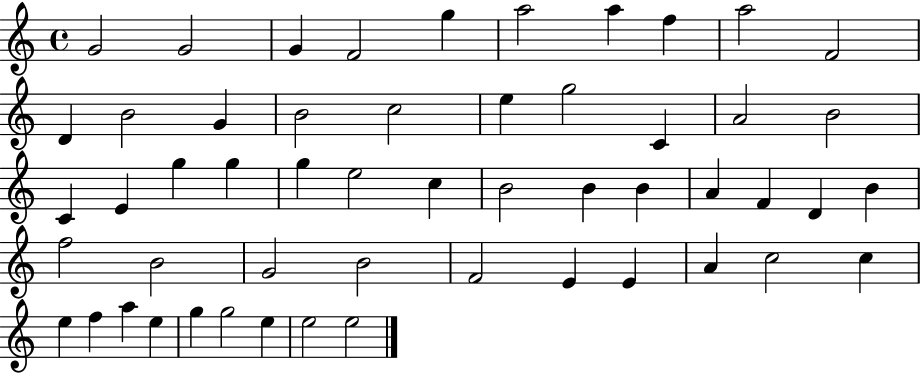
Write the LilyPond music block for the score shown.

{
  \clef treble
  \time 4/4
  \defaultTimeSignature
  \key c \major
  g'2 g'2 | g'4 f'2 g''4 | a''2 a''4 f''4 | a''2 f'2 | \break d'4 b'2 g'4 | b'2 c''2 | e''4 g''2 c'4 | a'2 b'2 | \break c'4 e'4 g''4 g''4 | g''4 e''2 c''4 | b'2 b'4 b'4 | a'4 f'4 d'4 b'4 | \break f''2 b'2 | g'2 b'2 | f'2 e'4 e'4 | a'4 c''2 c''4 | \break e''4 f''4 a''4 e''4 | g''4 g''2 e''4 | e''2 e''2 | \bar "|."
}